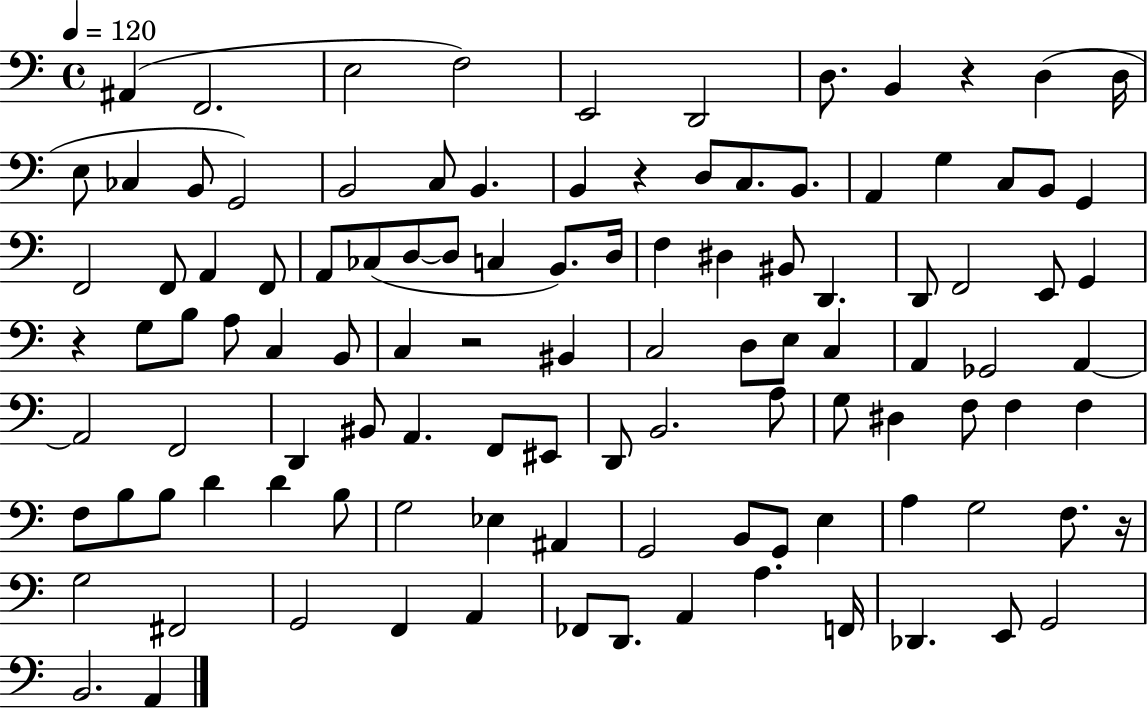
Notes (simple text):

A#2/q F2/h. E3/h F3/h E2/h D2/h D3/e. B2/q R/q D3/q D3/s E3/e Cb3/q B2/e G2/h B2/h C3/e B2/q. B2/q R/q D3/e C3/e. B2/e. A2/q G3/q C3/e B2/e G2/q F2/h F2/e A2/q F2/e A2/e Cb3/e D3/e D3/e C3/q B2/e. D3/s F3/q D#3/q B#2/e D2/q. D2/e F2/h E2/e G2/q R/q G3/e B3/e A3/e C3/q B2/e C3/q R/h B#2/q C3/h D3/e E3/e C3/q A2/q Gb2/h A2/q A2/h F2/h D2/q B#2/e A2/q. F2/e E#2/e D2/e B2/h. A3/e G3/e D#3/q F3/e F3/q F3/q F3/e B3/e B3/e D4/q D4/q B3/e G3/h Eb3/q A#2/q G2/h B2/e G2/e E3/q A3/q G3/h F3/e. R/s G3/h F#2/h G2/h F2/q A2/q Fb2/e D2/e. A2/q A3/q. F2/s Db2/q. E2/e G2/h B2/h. A2/q